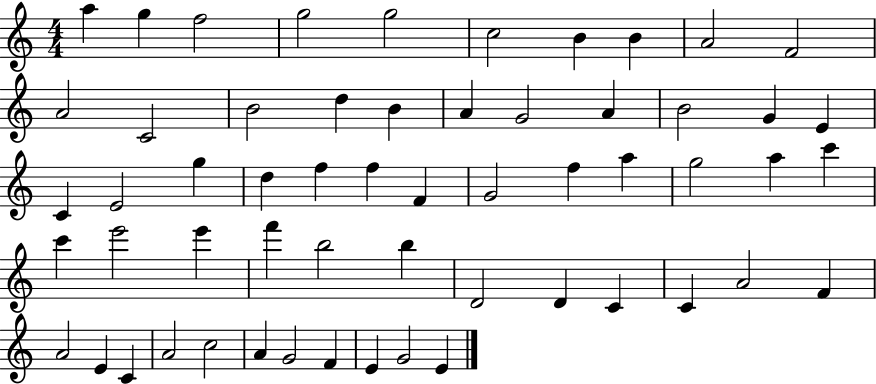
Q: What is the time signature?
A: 4/4